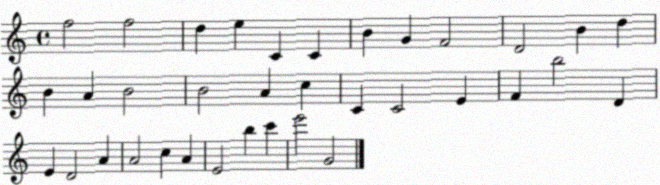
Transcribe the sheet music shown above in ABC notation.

X:1
T:
M:C
L:1/8
K:C
f4 f4 | d2 e2 C2 C2 | B2 G2 F4 | D4 B2 d2 |
B2 A2 B4 | B4 A2 c2 | C2 C4 E2 | F2 b4 D2 |
E2 D4 A2 | A4 c2 A2 | E4 b2 c'2 | e'4 G4 |]